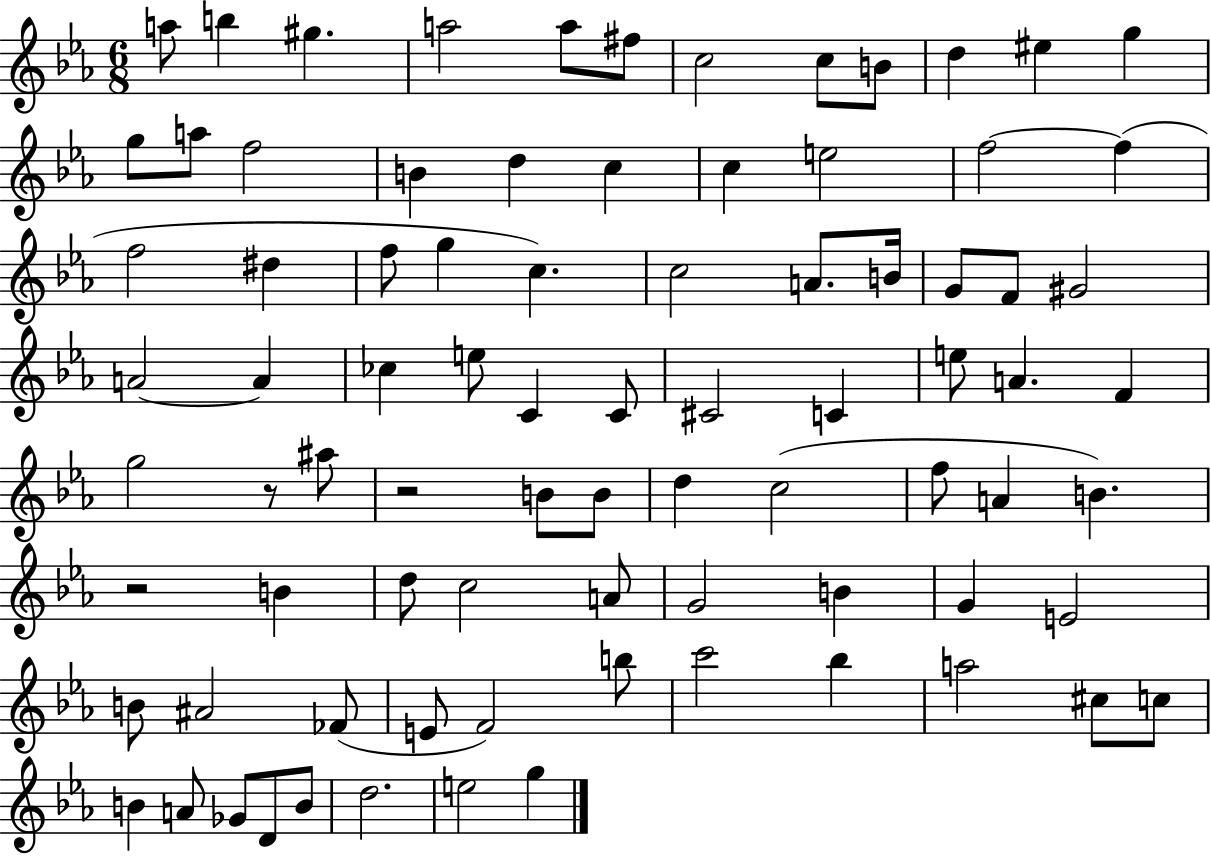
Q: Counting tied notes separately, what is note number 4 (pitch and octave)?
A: A5